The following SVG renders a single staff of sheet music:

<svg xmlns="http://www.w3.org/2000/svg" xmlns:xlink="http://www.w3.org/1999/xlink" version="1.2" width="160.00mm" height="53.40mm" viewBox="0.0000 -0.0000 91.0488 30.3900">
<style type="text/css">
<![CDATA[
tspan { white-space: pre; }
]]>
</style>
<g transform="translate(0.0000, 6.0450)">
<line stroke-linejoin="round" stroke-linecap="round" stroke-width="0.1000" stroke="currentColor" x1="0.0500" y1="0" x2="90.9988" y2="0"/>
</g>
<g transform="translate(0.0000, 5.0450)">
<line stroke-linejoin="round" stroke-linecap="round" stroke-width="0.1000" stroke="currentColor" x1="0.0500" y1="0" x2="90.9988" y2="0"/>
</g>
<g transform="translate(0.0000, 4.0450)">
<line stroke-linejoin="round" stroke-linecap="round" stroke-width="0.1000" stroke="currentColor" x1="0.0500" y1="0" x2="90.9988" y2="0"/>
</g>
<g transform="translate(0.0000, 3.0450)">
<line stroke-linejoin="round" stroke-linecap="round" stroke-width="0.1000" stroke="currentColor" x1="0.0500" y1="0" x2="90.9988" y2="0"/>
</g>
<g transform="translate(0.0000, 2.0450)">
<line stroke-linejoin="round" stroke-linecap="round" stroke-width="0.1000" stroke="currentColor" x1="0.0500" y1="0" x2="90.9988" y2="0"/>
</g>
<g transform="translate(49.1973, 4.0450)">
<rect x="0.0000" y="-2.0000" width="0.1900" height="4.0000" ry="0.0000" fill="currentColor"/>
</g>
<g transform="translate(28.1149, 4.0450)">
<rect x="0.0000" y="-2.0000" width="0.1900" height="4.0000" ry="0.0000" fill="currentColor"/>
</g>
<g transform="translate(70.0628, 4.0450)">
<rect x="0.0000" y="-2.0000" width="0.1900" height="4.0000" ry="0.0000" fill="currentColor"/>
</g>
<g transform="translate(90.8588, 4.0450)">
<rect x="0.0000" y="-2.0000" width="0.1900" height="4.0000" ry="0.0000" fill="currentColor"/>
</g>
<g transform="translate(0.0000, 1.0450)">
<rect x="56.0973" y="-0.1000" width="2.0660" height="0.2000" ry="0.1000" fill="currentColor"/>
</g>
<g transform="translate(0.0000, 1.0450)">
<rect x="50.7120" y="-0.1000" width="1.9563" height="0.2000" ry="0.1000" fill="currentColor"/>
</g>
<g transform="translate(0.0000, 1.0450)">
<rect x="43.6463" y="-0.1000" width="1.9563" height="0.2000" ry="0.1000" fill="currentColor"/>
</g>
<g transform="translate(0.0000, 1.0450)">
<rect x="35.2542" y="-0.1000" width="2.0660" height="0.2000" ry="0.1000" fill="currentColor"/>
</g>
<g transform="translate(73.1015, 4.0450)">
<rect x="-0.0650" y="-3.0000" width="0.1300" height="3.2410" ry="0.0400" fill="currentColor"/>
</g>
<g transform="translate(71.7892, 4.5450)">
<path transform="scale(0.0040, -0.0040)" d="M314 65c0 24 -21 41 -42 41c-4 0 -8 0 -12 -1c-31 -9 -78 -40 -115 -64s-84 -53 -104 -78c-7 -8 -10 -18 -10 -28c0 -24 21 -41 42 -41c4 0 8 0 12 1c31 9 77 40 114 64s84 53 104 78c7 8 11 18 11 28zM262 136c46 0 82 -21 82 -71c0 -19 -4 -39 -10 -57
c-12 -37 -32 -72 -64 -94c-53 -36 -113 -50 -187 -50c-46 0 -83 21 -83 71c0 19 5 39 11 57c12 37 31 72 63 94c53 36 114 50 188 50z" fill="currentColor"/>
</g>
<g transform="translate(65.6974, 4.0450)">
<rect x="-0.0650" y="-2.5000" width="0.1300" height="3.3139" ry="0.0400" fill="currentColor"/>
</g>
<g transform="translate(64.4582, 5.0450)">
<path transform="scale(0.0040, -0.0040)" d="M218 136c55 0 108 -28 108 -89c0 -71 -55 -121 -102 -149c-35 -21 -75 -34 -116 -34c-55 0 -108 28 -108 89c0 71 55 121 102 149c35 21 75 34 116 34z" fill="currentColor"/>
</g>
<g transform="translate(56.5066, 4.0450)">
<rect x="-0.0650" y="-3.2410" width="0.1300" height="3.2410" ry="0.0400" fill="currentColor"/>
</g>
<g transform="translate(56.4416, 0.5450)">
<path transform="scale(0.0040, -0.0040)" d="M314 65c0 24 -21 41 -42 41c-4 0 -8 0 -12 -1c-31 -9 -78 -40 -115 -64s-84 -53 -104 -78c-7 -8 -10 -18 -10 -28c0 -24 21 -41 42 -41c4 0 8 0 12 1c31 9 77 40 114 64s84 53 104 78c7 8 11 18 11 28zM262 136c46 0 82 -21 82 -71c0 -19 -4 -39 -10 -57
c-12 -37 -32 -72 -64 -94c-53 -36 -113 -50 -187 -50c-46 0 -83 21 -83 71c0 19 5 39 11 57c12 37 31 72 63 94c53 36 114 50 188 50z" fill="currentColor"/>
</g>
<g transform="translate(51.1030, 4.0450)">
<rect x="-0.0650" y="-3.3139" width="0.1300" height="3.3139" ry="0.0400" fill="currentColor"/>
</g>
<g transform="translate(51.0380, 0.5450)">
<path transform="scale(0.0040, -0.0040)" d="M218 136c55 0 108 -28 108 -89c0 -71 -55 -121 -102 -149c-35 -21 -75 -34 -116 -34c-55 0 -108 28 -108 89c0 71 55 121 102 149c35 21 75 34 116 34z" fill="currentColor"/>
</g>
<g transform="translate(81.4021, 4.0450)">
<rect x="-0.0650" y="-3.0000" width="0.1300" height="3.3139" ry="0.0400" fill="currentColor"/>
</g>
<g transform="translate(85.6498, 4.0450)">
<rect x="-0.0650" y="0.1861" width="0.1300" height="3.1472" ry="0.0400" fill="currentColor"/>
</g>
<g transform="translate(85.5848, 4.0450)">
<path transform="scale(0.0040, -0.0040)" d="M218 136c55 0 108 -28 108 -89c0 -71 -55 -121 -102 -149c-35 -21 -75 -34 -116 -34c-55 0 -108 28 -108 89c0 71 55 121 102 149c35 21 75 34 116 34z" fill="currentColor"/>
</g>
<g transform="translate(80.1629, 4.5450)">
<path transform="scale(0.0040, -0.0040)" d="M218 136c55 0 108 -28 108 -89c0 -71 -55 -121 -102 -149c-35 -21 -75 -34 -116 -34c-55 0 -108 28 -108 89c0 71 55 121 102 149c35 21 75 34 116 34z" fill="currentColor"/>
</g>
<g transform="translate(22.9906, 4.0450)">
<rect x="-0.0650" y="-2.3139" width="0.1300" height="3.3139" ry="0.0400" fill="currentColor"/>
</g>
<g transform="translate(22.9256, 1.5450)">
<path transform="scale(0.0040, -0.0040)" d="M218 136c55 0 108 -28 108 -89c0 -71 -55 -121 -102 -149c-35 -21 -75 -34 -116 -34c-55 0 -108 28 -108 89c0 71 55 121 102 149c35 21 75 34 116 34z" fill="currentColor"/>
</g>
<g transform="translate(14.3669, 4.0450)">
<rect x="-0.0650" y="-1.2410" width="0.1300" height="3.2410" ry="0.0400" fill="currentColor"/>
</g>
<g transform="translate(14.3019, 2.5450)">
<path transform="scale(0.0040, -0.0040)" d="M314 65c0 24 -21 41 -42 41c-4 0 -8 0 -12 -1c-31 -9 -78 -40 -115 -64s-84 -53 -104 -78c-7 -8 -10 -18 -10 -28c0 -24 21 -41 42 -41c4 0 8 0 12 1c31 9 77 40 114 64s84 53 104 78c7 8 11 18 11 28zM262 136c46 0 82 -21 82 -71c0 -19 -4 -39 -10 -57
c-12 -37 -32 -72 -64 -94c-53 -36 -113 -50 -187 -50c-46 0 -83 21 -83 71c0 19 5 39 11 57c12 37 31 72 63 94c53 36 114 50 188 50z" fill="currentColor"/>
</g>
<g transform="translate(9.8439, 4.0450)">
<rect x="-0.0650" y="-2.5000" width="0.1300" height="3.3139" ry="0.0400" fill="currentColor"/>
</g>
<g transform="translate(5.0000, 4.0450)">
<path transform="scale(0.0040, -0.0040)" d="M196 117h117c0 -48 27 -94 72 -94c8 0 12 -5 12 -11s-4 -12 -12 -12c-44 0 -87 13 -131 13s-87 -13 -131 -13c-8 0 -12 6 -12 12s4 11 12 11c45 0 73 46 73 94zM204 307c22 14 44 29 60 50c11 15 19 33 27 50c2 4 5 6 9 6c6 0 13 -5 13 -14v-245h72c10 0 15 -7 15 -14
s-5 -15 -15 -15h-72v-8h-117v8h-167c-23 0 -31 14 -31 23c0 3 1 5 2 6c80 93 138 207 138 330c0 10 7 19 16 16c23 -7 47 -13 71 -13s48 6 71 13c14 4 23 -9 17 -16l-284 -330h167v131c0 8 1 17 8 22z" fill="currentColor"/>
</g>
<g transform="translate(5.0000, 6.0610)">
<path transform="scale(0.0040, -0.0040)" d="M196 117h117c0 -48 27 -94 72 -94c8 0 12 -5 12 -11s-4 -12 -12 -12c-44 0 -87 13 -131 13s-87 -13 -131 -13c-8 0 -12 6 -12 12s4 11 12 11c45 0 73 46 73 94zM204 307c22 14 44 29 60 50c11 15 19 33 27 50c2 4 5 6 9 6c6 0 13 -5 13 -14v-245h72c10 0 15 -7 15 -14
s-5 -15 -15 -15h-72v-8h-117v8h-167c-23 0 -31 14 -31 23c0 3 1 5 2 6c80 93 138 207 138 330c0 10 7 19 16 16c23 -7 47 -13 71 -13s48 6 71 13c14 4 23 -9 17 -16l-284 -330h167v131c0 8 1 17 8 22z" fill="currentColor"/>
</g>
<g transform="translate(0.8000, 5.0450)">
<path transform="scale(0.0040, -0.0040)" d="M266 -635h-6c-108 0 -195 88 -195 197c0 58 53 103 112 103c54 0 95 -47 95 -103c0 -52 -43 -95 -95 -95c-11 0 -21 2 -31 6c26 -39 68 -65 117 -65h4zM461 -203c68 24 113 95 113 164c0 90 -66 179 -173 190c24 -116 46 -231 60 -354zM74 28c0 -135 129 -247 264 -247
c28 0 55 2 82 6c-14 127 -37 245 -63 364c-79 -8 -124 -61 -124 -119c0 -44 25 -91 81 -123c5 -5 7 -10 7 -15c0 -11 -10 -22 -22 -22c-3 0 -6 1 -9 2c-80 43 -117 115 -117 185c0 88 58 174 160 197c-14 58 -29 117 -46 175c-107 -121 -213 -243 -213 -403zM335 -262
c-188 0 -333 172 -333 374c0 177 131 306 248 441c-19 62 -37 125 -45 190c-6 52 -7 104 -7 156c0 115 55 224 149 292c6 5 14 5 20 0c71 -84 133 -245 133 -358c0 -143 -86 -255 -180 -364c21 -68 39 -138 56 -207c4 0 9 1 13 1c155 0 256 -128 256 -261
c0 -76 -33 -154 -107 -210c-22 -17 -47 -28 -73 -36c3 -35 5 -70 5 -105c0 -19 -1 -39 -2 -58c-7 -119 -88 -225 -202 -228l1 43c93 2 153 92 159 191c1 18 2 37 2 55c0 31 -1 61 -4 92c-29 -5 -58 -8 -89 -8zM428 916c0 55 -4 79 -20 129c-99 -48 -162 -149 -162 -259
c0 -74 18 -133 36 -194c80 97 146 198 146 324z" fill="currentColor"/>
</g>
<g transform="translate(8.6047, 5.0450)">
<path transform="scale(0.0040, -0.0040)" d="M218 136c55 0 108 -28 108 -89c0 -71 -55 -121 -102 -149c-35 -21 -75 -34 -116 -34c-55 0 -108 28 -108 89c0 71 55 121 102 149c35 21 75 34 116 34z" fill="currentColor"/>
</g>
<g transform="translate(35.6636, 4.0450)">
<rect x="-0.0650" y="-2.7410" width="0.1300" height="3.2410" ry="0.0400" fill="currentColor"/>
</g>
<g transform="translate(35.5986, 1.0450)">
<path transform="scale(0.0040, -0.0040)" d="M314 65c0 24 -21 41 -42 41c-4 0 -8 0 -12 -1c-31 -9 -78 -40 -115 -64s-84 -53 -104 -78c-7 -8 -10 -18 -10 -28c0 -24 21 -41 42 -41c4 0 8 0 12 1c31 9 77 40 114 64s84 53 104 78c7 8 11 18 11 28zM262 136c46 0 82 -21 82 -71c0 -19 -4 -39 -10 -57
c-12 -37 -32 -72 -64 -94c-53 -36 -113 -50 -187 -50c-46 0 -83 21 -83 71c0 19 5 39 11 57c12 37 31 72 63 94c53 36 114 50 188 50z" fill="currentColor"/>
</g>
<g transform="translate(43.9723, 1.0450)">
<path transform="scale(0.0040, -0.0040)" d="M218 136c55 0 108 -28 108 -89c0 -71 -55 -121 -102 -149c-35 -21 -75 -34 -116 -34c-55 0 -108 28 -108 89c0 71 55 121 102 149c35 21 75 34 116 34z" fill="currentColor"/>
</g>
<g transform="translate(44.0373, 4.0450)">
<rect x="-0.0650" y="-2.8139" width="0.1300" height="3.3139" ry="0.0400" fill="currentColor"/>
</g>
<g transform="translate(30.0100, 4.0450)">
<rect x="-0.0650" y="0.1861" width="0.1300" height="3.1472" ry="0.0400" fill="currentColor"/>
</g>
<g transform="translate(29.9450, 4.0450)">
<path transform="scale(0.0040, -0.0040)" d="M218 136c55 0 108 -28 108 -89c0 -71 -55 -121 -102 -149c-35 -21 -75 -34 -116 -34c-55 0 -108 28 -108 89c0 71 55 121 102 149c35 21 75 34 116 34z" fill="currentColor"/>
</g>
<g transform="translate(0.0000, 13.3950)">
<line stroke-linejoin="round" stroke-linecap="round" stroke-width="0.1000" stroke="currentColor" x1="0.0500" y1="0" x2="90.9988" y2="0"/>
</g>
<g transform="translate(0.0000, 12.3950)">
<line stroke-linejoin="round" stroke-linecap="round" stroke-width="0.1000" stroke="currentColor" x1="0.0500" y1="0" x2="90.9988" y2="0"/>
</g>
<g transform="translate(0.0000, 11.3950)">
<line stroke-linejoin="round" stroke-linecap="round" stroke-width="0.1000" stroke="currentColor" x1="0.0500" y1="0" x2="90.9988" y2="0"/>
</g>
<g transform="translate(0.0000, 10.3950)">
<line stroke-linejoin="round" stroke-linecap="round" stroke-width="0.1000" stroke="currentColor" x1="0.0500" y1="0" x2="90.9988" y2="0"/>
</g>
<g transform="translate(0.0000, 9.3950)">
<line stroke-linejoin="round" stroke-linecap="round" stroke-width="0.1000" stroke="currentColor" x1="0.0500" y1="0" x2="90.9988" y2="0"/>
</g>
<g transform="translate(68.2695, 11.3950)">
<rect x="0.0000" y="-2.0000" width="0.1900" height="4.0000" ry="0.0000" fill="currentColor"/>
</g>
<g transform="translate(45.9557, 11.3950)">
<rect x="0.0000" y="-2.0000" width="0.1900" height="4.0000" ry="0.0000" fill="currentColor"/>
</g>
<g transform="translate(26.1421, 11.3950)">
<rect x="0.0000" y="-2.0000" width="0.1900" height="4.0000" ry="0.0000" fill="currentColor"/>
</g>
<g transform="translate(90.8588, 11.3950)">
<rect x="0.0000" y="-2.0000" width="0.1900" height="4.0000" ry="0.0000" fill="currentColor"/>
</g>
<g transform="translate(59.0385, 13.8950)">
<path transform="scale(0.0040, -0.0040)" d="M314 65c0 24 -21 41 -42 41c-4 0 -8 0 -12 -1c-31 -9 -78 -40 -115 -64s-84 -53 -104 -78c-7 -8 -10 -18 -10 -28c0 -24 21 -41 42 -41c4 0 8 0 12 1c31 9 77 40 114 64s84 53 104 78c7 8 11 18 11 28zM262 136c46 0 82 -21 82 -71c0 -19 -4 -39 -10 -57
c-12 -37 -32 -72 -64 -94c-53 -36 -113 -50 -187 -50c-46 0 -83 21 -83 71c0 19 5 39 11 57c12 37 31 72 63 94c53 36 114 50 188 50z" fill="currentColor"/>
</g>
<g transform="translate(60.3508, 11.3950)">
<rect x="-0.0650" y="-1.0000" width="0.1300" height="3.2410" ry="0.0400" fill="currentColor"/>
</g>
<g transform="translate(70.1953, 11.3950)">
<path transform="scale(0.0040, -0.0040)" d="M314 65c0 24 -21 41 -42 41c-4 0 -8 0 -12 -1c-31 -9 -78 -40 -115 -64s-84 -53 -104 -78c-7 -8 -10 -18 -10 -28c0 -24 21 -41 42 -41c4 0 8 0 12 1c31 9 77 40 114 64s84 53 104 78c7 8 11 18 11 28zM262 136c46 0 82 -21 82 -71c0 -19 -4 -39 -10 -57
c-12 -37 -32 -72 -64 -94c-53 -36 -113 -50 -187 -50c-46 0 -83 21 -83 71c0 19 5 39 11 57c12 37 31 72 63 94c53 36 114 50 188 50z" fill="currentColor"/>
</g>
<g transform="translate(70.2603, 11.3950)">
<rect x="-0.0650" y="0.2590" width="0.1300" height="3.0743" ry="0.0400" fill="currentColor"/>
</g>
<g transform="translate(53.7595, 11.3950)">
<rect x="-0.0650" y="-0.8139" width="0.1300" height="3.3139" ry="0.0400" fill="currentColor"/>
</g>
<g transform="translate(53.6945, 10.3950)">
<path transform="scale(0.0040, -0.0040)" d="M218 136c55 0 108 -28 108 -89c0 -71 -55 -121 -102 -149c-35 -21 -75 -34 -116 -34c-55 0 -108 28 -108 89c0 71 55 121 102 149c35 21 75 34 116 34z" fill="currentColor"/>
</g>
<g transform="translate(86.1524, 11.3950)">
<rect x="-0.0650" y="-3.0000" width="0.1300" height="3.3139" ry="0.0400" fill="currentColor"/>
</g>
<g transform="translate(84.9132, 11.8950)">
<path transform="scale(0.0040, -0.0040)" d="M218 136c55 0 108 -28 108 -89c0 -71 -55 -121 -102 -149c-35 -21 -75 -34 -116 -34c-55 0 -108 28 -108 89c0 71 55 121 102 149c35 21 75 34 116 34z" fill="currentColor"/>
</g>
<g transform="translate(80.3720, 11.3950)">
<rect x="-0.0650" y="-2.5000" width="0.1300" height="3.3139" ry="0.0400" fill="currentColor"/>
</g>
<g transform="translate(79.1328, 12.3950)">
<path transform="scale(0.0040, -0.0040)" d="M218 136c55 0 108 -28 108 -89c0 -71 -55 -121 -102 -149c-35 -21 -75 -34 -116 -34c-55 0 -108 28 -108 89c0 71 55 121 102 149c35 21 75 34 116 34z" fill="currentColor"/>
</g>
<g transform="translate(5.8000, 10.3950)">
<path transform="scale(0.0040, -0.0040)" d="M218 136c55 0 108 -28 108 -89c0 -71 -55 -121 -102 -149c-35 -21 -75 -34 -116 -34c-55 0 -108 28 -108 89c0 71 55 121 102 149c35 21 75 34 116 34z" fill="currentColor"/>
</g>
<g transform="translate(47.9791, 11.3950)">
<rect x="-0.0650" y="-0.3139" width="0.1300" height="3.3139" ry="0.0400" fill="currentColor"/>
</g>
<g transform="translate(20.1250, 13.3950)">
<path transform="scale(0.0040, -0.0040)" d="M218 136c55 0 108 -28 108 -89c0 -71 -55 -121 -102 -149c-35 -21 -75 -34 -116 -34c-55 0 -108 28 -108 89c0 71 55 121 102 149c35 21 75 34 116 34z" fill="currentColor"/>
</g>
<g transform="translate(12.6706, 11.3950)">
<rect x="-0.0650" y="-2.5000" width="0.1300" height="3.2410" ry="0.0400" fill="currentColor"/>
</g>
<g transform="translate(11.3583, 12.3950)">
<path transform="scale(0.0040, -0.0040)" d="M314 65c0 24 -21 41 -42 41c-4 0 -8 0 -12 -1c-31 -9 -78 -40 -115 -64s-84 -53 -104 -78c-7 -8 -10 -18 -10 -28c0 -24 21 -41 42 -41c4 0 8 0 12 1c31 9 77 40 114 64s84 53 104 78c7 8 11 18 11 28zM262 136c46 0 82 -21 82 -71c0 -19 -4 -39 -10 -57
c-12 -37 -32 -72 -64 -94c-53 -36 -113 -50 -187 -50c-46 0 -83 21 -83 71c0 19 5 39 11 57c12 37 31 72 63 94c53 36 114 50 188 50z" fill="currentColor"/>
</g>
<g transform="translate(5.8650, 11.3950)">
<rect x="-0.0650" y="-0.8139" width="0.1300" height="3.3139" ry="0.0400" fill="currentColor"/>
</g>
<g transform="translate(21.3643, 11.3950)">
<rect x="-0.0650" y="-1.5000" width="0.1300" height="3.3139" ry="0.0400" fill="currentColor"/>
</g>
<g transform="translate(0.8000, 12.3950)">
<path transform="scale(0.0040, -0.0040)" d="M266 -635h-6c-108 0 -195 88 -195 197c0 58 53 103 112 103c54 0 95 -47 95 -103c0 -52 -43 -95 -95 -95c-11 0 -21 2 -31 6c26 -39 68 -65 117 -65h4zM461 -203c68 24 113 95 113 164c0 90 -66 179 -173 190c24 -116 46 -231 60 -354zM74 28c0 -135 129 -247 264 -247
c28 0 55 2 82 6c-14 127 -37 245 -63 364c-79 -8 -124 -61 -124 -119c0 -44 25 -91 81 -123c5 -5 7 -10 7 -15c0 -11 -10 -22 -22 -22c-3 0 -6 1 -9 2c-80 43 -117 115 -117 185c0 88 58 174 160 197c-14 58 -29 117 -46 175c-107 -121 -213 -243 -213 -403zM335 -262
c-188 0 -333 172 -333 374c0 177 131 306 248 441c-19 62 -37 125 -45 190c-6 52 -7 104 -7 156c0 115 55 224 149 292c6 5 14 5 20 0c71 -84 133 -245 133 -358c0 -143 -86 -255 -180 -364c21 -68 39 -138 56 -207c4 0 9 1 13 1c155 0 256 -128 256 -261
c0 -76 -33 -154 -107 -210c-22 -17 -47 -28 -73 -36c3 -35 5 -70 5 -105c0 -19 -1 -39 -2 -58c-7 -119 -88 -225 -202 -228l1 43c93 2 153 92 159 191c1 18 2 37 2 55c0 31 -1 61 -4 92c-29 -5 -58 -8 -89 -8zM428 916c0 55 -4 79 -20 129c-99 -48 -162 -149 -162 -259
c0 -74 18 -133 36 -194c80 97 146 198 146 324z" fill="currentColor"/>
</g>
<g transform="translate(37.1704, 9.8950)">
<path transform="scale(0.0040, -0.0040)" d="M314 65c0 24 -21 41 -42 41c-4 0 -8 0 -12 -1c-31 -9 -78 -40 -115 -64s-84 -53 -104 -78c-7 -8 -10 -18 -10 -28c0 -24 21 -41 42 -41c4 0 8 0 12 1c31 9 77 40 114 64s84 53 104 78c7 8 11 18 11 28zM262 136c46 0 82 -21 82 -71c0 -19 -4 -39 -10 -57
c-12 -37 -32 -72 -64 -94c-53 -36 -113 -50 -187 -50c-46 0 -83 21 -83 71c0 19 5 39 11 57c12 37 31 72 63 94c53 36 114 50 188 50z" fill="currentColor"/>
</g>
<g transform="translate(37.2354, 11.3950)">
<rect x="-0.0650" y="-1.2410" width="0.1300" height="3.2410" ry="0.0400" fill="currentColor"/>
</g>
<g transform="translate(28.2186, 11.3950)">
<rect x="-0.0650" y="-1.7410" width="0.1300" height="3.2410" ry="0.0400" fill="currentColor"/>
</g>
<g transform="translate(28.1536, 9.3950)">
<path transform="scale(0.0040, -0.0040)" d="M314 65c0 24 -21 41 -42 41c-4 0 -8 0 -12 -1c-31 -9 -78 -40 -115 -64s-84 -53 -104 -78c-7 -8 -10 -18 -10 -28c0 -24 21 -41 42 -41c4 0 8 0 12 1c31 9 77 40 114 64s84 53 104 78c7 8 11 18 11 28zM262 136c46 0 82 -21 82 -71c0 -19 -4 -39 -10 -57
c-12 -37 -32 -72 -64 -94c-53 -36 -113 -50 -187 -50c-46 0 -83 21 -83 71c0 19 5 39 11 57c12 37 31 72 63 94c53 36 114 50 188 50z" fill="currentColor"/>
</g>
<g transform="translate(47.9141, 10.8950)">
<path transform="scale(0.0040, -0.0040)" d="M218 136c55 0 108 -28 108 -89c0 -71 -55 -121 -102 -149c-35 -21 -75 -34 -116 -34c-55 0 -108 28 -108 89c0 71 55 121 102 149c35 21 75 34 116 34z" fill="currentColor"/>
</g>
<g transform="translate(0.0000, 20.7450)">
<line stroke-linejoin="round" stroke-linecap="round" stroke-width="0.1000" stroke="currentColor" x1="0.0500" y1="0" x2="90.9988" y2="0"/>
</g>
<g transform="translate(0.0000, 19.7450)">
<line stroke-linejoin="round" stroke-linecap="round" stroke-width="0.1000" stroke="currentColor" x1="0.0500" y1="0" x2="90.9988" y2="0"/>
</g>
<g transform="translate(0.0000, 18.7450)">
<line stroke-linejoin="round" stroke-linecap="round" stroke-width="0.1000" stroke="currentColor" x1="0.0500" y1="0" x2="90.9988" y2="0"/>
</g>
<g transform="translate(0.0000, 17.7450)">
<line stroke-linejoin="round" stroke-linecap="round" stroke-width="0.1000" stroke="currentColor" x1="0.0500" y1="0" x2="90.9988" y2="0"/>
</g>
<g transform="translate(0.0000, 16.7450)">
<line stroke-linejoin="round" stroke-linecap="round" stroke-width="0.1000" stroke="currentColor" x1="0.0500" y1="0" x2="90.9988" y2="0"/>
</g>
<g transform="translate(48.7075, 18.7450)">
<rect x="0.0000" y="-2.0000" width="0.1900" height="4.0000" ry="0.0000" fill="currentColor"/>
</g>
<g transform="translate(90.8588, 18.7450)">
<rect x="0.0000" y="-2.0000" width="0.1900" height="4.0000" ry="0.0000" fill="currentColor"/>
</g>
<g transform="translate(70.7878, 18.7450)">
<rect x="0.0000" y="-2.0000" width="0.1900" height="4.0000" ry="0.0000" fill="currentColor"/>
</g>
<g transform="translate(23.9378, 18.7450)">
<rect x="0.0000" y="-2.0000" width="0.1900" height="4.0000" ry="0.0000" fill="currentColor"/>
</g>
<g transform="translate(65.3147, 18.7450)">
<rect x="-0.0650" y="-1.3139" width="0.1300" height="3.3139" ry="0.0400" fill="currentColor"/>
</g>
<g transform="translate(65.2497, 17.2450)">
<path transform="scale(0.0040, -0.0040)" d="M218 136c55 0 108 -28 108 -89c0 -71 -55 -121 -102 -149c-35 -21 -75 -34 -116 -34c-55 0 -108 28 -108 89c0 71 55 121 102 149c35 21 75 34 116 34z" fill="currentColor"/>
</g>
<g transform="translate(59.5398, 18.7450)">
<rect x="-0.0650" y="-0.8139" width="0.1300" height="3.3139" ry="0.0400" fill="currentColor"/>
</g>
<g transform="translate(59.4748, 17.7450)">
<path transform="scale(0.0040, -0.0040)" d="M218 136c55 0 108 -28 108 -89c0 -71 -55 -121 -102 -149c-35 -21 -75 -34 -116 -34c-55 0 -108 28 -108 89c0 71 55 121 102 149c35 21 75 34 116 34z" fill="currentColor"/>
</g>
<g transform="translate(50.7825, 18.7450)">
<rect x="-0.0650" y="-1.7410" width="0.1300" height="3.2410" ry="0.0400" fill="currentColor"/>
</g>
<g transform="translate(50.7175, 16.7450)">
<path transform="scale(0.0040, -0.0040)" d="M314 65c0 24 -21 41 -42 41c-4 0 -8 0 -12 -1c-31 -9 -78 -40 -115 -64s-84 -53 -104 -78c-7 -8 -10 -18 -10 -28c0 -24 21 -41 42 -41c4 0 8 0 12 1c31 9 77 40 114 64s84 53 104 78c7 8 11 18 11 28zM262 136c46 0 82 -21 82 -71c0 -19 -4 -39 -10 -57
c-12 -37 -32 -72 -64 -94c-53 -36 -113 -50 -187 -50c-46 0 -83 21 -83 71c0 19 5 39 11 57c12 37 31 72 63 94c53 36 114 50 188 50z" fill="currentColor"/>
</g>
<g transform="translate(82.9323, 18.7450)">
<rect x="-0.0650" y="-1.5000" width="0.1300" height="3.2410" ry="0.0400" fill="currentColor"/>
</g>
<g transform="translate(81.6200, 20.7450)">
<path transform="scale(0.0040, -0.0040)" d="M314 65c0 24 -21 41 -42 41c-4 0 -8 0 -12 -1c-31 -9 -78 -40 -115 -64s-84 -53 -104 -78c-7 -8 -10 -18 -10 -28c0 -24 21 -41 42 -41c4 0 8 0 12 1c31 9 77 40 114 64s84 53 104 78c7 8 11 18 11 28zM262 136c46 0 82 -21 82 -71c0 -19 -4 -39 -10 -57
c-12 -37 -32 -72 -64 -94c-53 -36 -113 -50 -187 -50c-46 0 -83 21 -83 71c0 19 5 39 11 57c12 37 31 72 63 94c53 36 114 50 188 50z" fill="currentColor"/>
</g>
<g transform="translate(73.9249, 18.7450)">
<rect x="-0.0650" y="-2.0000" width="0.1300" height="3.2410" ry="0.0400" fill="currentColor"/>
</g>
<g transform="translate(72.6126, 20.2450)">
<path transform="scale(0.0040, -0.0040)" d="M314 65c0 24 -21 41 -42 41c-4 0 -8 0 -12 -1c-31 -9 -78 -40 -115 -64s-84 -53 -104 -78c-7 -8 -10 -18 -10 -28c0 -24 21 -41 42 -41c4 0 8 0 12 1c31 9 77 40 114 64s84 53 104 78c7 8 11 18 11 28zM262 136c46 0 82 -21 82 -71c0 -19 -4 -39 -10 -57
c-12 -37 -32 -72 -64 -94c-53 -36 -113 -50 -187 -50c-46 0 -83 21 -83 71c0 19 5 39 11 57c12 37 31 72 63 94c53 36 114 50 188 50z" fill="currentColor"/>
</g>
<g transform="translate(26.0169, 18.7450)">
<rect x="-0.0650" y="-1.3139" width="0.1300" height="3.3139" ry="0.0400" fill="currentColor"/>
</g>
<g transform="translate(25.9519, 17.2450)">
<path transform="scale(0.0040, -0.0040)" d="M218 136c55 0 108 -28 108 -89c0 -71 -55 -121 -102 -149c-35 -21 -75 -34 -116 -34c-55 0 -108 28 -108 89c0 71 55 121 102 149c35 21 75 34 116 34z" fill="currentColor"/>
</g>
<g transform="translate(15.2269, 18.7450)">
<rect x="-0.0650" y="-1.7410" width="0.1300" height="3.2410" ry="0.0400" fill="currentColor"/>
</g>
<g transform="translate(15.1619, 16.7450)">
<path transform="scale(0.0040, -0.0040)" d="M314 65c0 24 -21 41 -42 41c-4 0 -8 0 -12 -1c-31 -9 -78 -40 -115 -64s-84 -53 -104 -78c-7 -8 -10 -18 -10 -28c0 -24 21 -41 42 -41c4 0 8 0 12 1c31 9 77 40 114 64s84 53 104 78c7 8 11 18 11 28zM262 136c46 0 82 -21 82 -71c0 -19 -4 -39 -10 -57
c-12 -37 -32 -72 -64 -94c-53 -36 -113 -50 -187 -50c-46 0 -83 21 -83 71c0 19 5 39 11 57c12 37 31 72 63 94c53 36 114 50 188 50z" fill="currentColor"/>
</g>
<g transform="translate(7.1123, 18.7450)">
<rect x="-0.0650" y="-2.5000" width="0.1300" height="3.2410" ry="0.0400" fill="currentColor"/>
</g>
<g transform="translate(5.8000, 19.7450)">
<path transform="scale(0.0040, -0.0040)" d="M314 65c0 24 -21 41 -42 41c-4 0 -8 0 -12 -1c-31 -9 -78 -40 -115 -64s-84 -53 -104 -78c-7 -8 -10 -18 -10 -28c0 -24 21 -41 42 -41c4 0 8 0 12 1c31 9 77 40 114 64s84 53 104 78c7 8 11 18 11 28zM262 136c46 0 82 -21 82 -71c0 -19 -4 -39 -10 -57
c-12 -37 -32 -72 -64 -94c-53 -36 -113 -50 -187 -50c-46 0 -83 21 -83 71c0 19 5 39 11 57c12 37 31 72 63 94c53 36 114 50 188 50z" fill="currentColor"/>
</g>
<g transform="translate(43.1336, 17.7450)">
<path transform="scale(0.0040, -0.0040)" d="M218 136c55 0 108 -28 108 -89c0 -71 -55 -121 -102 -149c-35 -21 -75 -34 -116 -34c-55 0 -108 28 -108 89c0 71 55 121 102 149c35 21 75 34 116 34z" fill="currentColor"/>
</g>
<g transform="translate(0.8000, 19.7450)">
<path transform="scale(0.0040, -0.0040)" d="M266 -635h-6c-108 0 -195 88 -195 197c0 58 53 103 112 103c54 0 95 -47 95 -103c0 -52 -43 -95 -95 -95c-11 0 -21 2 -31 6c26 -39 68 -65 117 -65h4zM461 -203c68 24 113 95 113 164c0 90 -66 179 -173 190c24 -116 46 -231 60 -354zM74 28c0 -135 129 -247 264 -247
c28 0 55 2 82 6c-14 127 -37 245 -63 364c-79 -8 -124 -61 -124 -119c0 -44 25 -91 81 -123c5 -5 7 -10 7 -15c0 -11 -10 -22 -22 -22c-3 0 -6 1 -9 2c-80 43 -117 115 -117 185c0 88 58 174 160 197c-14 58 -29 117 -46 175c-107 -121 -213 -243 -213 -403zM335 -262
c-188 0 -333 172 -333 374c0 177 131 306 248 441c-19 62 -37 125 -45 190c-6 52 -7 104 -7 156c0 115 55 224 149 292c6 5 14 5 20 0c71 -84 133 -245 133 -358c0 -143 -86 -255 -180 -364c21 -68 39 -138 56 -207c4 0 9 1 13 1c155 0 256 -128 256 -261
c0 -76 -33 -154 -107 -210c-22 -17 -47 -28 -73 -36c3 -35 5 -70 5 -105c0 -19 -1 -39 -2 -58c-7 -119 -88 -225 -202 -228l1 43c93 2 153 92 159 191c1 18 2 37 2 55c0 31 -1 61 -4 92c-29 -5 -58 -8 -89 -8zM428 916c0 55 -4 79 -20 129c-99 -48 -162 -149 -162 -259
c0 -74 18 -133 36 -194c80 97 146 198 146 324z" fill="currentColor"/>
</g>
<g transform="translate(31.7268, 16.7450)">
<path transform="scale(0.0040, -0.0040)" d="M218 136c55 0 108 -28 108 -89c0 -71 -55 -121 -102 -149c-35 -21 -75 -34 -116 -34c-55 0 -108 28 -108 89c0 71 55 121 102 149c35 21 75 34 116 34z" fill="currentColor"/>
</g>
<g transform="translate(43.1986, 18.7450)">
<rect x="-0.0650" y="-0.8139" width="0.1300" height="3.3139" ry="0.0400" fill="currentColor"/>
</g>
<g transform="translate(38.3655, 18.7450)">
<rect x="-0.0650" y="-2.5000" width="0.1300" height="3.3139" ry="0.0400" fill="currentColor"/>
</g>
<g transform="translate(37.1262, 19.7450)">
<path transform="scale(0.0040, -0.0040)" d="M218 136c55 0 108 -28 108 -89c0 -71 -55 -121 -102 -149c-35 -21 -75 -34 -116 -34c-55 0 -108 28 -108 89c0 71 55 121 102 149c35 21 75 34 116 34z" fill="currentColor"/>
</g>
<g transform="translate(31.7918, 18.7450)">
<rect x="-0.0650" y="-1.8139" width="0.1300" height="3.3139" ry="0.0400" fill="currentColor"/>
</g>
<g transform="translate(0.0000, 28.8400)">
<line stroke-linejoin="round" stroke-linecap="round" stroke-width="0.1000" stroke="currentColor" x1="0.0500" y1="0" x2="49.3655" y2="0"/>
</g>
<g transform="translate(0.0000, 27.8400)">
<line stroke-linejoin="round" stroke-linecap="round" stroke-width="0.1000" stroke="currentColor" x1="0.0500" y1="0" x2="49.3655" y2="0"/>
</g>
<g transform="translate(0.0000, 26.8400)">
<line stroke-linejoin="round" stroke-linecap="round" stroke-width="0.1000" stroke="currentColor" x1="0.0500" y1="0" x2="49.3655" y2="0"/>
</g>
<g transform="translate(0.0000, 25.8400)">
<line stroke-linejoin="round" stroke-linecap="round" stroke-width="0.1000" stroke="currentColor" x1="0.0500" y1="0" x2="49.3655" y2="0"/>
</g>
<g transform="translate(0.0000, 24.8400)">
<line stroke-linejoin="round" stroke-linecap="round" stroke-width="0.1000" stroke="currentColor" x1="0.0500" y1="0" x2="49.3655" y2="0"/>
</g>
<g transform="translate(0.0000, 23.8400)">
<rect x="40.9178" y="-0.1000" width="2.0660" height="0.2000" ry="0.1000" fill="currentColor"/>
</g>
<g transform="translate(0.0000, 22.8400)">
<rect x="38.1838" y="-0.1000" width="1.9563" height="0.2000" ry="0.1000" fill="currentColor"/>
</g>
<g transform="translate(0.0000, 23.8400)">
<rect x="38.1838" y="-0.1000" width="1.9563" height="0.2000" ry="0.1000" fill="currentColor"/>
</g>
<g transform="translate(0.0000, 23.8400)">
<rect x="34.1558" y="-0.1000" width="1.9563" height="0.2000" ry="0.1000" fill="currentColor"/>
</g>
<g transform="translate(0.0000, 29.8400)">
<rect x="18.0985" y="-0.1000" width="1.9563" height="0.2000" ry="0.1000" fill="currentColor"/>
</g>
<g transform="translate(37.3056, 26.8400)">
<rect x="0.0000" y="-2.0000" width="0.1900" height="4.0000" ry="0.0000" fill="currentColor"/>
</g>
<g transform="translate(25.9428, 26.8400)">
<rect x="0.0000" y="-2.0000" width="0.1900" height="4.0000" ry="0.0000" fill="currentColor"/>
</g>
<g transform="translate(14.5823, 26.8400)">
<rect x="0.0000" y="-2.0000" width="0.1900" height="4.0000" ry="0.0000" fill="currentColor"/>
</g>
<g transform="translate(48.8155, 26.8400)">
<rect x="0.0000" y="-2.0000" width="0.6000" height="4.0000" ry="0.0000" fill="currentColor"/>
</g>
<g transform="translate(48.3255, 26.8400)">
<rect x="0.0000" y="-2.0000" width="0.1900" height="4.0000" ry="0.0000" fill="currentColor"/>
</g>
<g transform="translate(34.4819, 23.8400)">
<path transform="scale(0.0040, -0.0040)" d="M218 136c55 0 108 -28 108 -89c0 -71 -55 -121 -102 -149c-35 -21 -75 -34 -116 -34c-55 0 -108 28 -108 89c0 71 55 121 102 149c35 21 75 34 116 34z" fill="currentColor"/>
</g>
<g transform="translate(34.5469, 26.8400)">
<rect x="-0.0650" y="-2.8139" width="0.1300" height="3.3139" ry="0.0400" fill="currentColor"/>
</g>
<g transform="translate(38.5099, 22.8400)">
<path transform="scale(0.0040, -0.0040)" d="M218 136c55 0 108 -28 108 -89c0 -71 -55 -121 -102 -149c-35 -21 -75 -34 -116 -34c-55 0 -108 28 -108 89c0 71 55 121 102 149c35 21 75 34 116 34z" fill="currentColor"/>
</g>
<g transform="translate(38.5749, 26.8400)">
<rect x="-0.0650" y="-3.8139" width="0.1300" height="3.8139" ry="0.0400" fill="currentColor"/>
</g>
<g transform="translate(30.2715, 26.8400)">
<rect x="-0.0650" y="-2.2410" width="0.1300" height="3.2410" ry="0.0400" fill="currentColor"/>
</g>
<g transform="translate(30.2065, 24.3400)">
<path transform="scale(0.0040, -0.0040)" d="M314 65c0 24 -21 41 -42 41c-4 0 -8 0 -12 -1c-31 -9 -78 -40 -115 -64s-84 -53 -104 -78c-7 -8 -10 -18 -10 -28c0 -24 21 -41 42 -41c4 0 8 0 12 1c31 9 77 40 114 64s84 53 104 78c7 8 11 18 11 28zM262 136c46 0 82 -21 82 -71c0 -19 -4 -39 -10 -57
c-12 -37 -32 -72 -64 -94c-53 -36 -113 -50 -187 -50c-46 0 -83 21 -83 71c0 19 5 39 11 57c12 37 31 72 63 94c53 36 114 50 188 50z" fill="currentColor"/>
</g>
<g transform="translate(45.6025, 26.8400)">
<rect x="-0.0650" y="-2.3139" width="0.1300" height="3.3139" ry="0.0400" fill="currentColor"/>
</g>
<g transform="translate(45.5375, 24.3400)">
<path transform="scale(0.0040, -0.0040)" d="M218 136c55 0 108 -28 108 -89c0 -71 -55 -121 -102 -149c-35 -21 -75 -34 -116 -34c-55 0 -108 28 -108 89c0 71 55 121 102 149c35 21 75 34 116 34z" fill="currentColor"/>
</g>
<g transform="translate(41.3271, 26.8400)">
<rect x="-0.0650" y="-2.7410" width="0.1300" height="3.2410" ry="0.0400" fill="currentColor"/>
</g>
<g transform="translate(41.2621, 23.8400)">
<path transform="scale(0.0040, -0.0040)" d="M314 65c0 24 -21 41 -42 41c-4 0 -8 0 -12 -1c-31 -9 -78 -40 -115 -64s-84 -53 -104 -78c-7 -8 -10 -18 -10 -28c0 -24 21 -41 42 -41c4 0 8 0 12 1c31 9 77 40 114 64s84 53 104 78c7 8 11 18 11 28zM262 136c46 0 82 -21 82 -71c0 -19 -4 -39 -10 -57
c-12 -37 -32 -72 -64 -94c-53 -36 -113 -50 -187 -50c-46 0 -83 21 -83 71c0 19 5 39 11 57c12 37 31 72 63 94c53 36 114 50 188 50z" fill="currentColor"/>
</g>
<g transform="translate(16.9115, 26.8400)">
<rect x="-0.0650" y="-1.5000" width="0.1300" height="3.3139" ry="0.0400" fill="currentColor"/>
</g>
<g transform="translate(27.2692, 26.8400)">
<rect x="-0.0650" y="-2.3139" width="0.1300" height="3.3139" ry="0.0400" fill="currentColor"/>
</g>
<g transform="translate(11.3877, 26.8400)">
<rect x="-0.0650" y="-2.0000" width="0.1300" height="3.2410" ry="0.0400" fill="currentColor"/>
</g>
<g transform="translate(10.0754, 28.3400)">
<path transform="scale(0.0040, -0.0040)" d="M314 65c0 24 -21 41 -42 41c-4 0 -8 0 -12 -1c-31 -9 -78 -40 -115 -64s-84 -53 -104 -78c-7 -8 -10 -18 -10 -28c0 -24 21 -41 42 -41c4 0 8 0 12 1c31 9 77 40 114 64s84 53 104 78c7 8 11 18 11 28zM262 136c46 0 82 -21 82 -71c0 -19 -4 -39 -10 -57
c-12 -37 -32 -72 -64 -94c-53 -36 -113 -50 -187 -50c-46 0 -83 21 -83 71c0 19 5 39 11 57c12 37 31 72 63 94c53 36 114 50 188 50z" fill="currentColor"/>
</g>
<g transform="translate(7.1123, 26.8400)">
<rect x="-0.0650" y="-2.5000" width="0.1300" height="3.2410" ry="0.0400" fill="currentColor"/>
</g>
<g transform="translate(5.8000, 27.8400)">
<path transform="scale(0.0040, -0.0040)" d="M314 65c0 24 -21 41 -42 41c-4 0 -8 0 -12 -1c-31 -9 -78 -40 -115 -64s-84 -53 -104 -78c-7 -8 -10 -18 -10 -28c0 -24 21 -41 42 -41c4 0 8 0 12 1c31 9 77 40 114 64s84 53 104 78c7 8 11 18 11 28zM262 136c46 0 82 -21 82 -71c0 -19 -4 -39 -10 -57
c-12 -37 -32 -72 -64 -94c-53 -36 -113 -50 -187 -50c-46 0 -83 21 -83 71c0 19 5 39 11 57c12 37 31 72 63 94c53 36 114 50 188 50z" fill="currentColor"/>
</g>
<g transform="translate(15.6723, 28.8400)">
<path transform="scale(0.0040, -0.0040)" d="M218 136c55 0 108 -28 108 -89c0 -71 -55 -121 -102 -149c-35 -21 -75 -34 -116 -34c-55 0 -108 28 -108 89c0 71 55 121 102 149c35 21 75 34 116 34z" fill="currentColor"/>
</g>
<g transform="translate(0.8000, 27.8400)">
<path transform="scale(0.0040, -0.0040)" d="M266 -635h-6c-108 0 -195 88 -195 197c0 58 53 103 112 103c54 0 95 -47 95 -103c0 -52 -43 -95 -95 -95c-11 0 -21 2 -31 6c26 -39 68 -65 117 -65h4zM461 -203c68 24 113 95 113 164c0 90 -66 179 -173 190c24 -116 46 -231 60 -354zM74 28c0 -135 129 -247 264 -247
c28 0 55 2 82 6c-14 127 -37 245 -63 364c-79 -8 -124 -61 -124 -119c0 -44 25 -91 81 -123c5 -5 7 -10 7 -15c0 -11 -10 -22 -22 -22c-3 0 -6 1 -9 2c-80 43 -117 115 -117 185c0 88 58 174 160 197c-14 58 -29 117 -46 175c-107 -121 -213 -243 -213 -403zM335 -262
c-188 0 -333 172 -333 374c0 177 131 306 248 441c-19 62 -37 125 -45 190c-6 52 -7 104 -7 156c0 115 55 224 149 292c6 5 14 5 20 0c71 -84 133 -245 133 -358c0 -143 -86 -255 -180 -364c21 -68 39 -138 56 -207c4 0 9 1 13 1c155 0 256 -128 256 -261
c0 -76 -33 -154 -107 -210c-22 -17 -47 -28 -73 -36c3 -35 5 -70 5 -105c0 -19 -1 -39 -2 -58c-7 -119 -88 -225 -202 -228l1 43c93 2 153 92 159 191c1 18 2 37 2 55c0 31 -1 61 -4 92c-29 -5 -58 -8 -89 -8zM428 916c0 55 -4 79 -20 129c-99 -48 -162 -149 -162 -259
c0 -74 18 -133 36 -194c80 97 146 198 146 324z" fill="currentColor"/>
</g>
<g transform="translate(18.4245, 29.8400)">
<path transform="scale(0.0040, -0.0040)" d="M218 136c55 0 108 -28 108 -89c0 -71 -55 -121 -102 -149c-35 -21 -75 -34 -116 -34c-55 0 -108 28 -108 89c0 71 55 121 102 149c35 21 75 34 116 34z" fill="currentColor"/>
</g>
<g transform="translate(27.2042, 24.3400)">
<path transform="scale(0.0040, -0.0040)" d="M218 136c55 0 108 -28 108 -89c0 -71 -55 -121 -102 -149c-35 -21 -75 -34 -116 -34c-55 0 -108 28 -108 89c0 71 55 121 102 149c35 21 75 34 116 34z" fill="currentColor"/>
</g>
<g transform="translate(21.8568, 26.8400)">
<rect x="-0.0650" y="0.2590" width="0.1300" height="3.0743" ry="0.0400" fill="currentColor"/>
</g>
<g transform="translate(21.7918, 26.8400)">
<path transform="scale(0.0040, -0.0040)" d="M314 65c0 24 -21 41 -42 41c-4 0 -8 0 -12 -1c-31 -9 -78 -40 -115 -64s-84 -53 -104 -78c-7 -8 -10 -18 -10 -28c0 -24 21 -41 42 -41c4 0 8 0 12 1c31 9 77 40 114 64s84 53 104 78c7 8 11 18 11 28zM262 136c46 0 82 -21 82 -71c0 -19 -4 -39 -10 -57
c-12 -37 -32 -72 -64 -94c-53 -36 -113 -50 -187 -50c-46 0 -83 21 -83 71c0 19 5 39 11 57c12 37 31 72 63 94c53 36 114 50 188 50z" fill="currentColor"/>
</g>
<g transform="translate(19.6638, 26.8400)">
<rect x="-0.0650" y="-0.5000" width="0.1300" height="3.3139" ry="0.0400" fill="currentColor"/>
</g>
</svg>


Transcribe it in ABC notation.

X:1
T:
M:4/4
L:1/8
K:C
G2 e4 g2 | B2 a4 a2 | b2 b4 G2 | A4 A2 B2 |
d2 G4 E2 | f4 e4 | c2 d2 D4 | B4 G2 A2 |
G4 f4 | e2 f2 G2 d2 | f4 d2 e2 | F4 E4 |
G4 F4 | E2 C2 B4 | g2 g4 a2 | c'2 a4 g2 |]